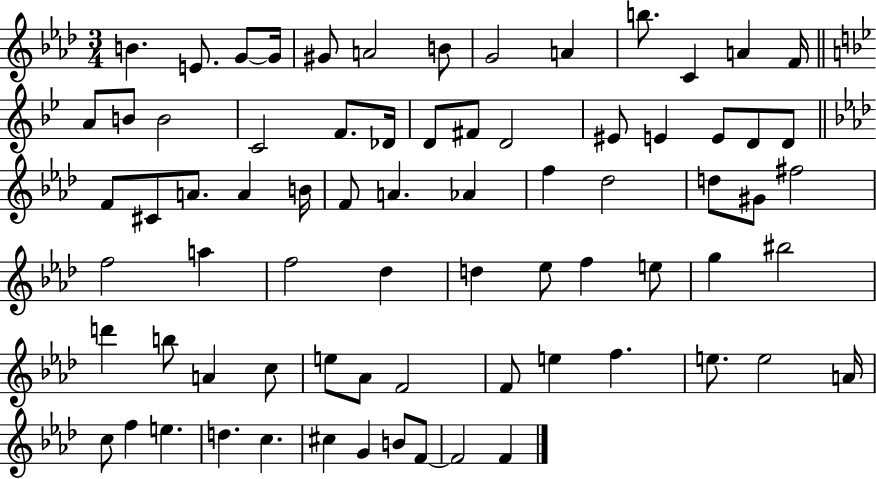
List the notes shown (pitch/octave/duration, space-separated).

B4/q. E4/e. G4/e G4/s G#4/e A4/h B4/e G4/h A4/q B5/e. C4/q A4/q F4/s A4/e B4/e B4/h C4/h F4/e. Db4/s D4/e F#4/e D4/h E#4/e E4/q E4/e D4/e D4/e F4/e C#4/e A4/e. A4/q B4/s F4/e A4/q. Ab4/q F5/q Db5/h D5/e G#4/e F#5/h F5/h A5/q F5/h Db5/q D5/q Eb5/e F5/q E5/e G5/q B#5/h D6/q B5/e A4/q C5/e E5/e Ab4/e F4/h F4/e E5/q F5/q. E5/e. E5/h A4/s C5/e F5/q E5/q. D5/q. C5/q. C#5/q G4/q B4/e F4/e F4/h F4/q